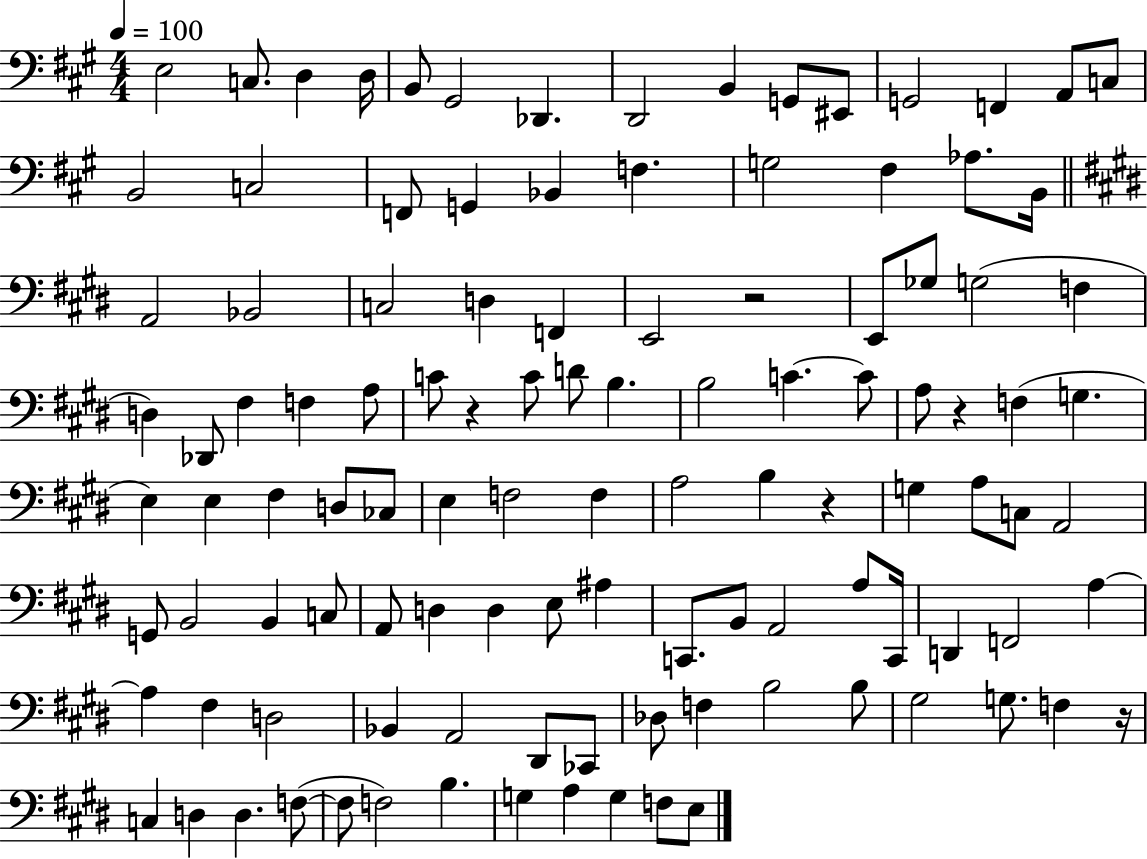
{
  \clef bass
  \numericTimeSignature
  \time 4/4
  \key a \major
  \tempo 4 = 100
  e2 c8. d4 d16 | b,8 gis,2 des,4. | d,2 b,4 g,8 eis,8 | g,2 f,4 a,8 c8 | \break b,2 c2 | f,8 g,4 bes,4 f4. | g2 fis4 aes8. b,16 | \bar "||" \break \key e \major a,2 bes,2 | c2 d4 f,4 | e,2 r2 | e,8 ges8 g2( f4 | \break d4) des,8 fis4 f4 a8 | c'8 r4 c'8 d'8 b4. | b2 c'4.~ c'8 | a8 r4 f4( g4. | \break e4) e4 fis4 d8 ces8 | e4 f2 f4 | a2 b4 r4 | g4 a8 c8 a,2 | \break g,8 b,2 b,4 c8 | a,8 d4 d4 e8 ais4 | c,8. b,8 a,2 a8 c,16 | d,4 f,2 a4~ | \break a4 fis4 d2 | bes,4 a,2 dis,8 ces,8 | des8 f4 b2 b8 | gis2 g8. f4 r16 | \break c4 d4 d4. f8~( | f8 f2) b4. | g4 a4 g4 f8 e8 | \bar "|."
}